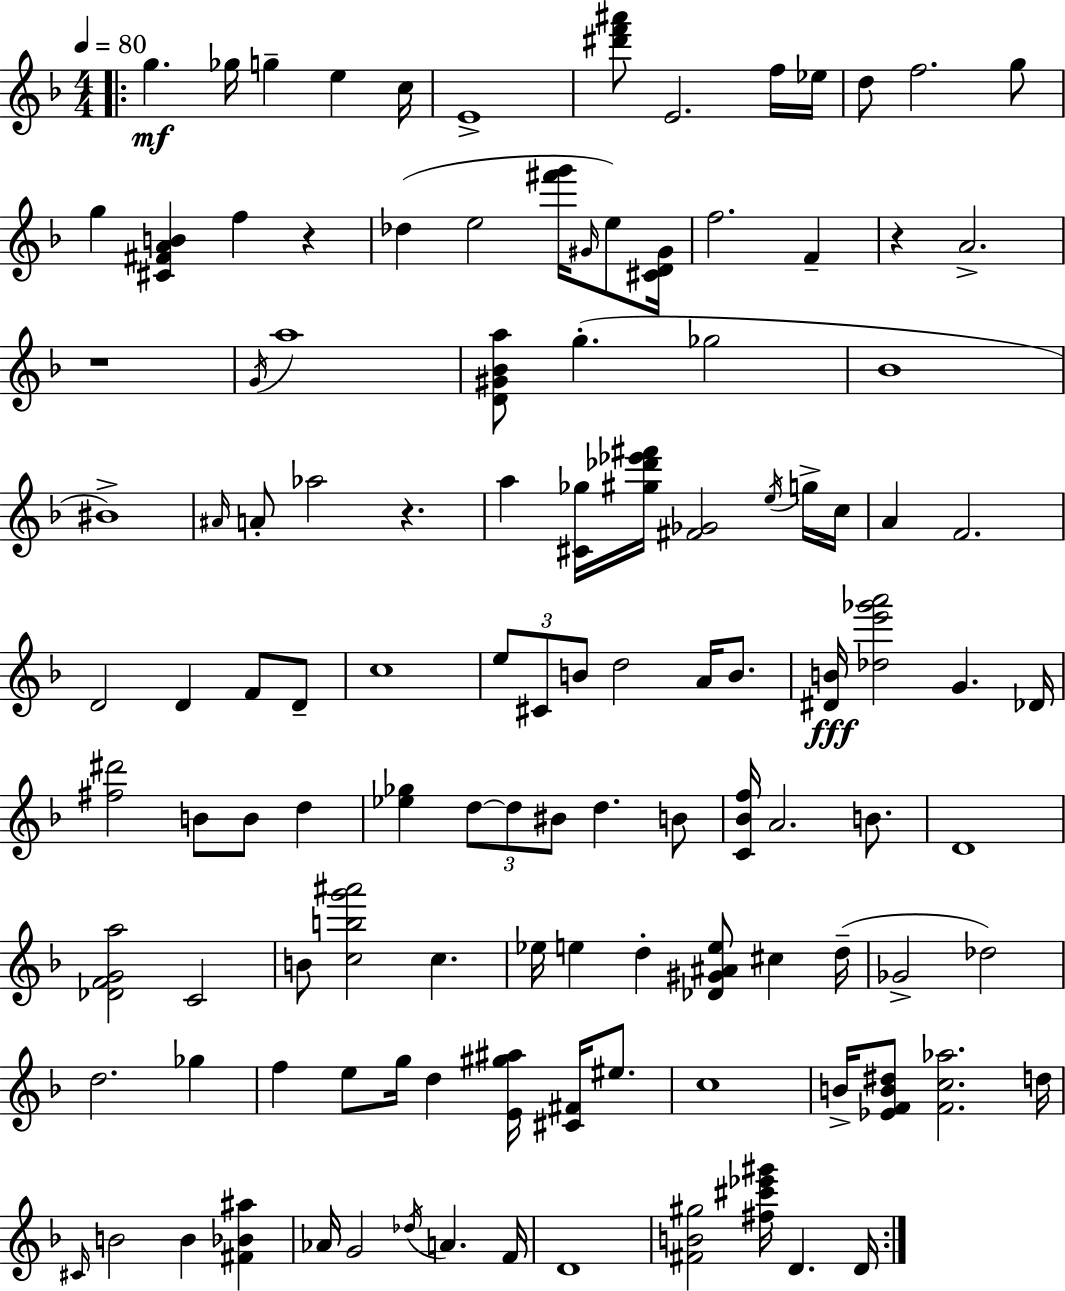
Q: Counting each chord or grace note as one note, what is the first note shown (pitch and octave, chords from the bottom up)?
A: G5